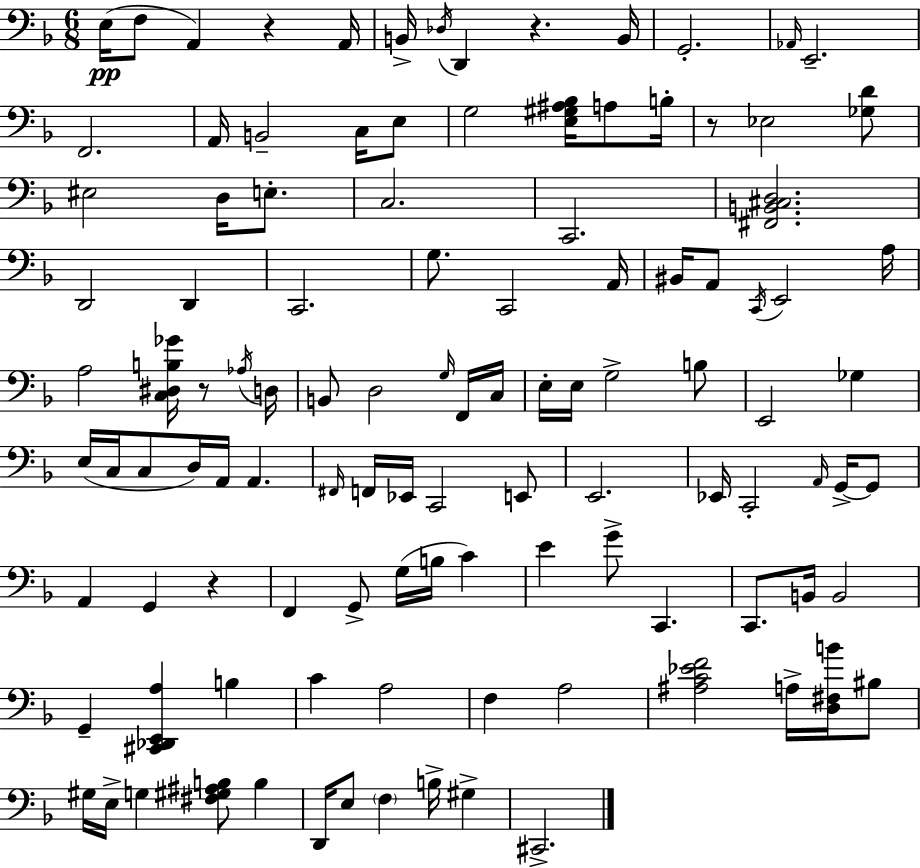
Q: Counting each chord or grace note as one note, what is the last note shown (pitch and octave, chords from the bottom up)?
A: C#2